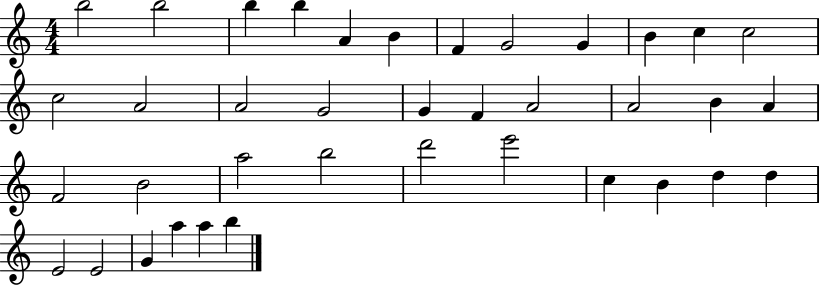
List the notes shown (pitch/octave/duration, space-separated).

B5/h B5/h B5/q B5/q A4/q B4/q F4/q G4/h G4/q B4/q C5/q C5/h C5/h A4/h A4/h G4/h G4/q F4/q A4/h A4/h B4/q A4/q F4/h B4/h A5/h B5/h D6/h E6/h C5/q B4/q D5/q D5/q E4/h E4/h G4/q A5/q A5/q B5/q